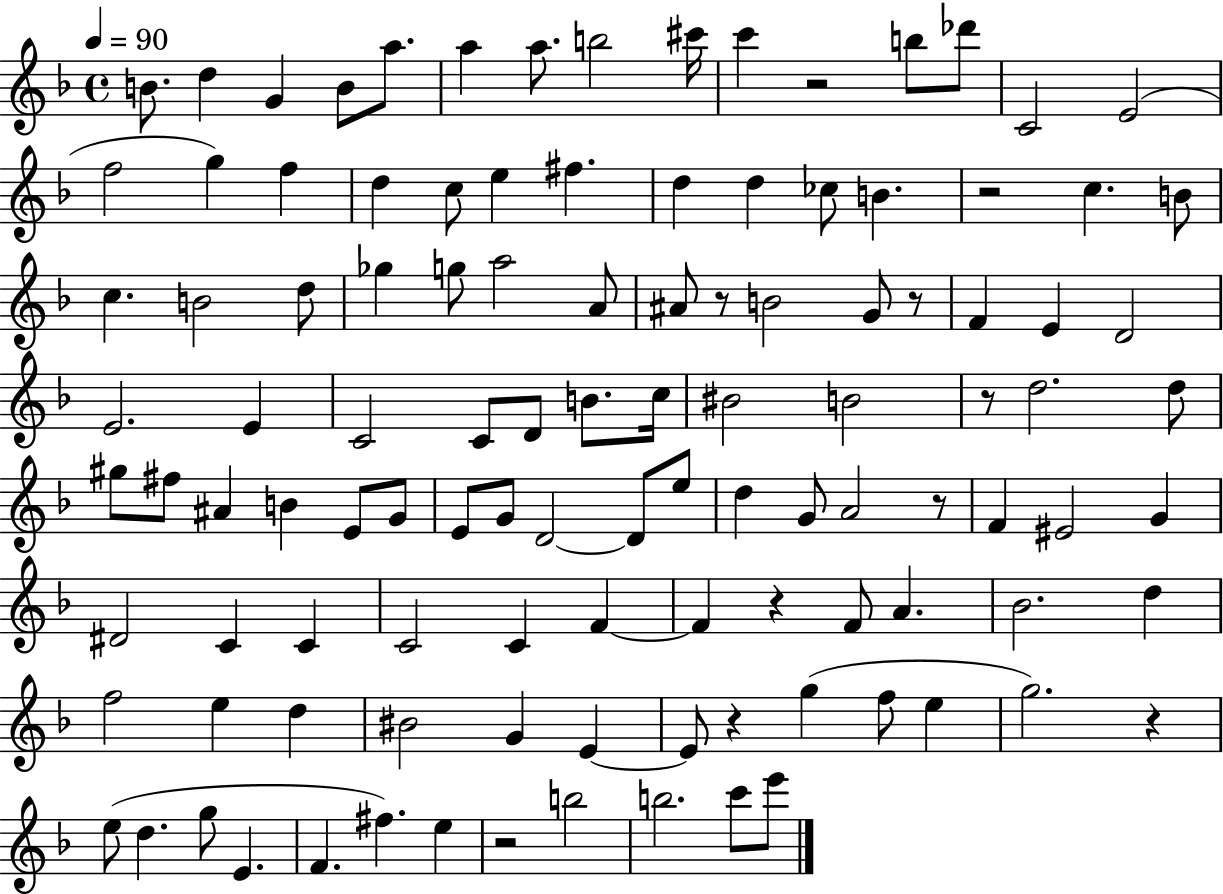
X:1
T:
M:C
L:1/8
Q:1/4=90
K:F
=B3/2 d2 G2 =B a3/2 | a2 a3/2 =b4 ^c'/2 | c'2 z4 =b _d' | C4 (E4 |
f4 g2) f2 | d2 c e2 ^f3 | d2 d2 _c =B3 | z4 c3 =B |
c3 =B4 d | _g2 =g a4 A | ^A z =B4 G z | F2 E2 D4 |
E6 E2 | C4 C D =B3/2 c/2 | ^B4 =B4 | z d6 d |
^g ^f ^A2 =B2 E =G | E G D4- D e | d2 G A4 z | F2 ^E4 G2 |
^D4 C2 C2 | C4 C2 F2- | F2 z2 F A3 | B6 d2 |
f4 e2 d2 | ^B4 G2 E2- | E z2 (g2 f e2 | g6) z2 |
(e d3 g E3 | F3 ^f3) e2 | z4 =b4 | =b6 c' e' |]